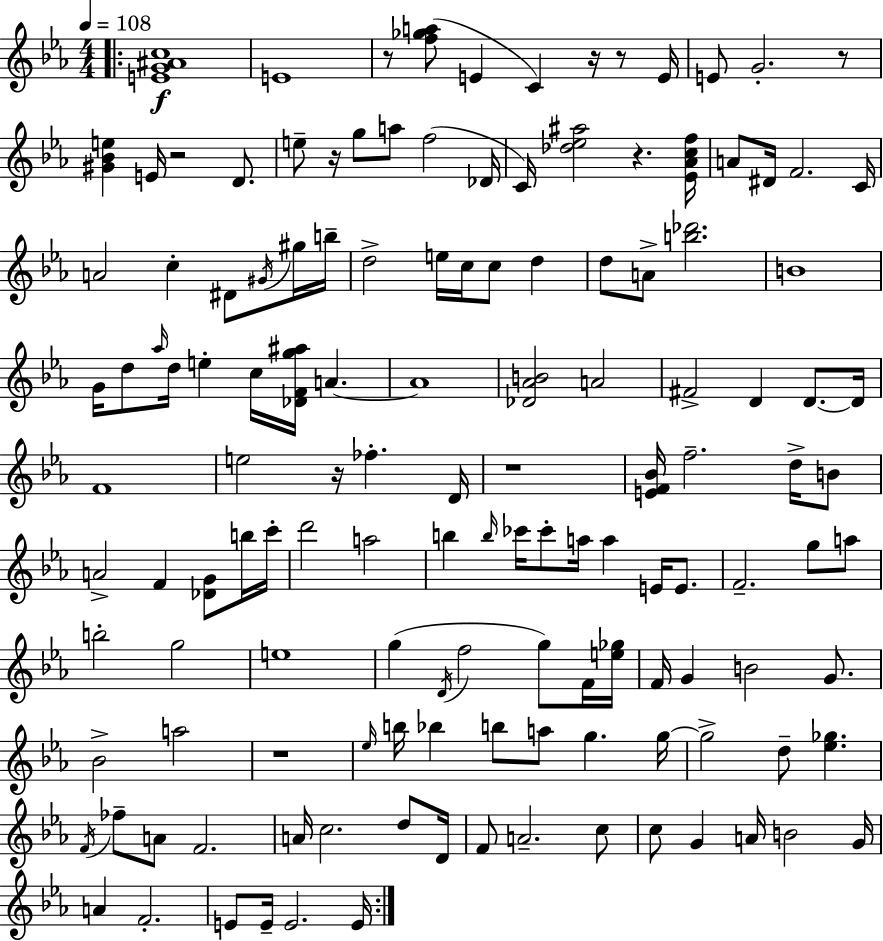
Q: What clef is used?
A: treble